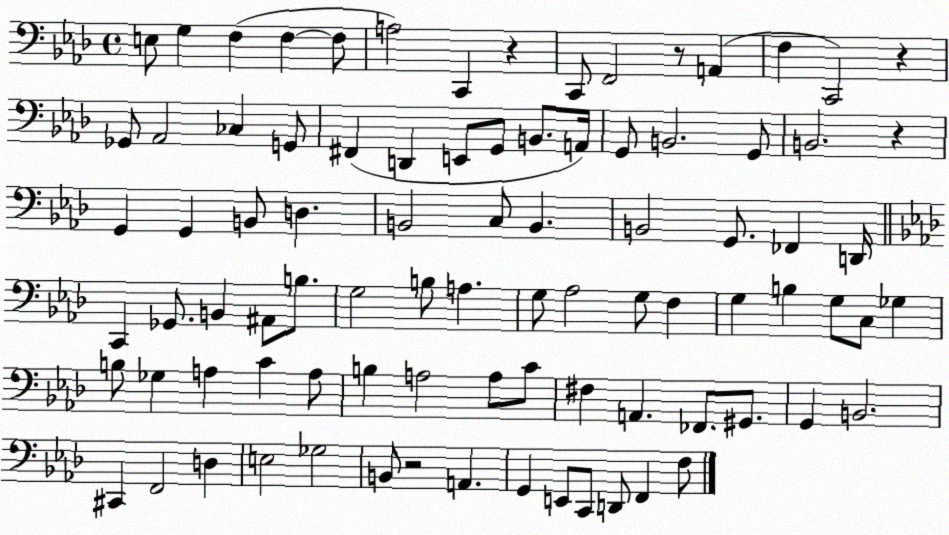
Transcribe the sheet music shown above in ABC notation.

X:1
T:
M:C
L:1/8
K:Ab clef=bass
=E, G,2 (F,2 F,2- F, | =A,4) C,,2 z2 | C,, F,,4 z (=A,,2 | F,2 C,,4) z2 |
_G,, A,,4 _C,2 =G,, | (^F,,2 =D,,2 =E,, G,, =B,,3/2 =A,,/2) | G,, =B,,6 G,, | =B,,6 z2 |
G,,2 G,,2 =B,, =D,3 | =B,,4 C, =B,,3 | =B,,4 G,,3/2 _F,,2 =D,,/2 ||
K:Ab clef=bass
C,,2 _G,,3/2 =B,,2 ^A,, =B,3/2 | G,4 =B, =A,3 | G, A,4 G, F,2 | G,2 =B,2 G, C, _G,2 |
=B, _G,2 =A,2 C2 =A, | =B,2 =A,4 =A, C | ^F,2 =A,,3 _F,,3/2 ^G,,3/2 | G,,2 =B,,6 |
^C,,2 F,,4 =D,2 | =E,4 _G,4 | =B,, z4 =A,,3 | G,,2 =E,, C,, =D,, F,,2 F, |]